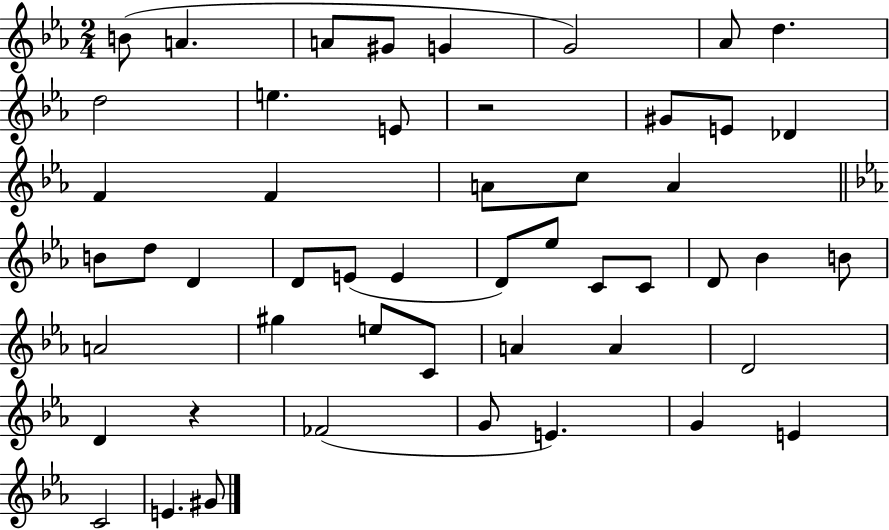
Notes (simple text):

B4/e A4/q. A4/e G#4/e G4/q G4/h Ab4/e D5/q. D5/h E5/q. E4/e R/h G#4/e E4/e Db4/q F4/q F4/q A4/e C5/e A4/q B4/e D5/e D4/q D4/e E4/e E4/q D4/e Eb5/e C4/e C4/e D4/e Bb4/q B4/e A4/h G#5/q E5/e C4/e A4/q A4/q D4/h D4/q R/q Fb4/h G4/e E4/q. G4/q E4/q C4/h E4/q. G#4/e